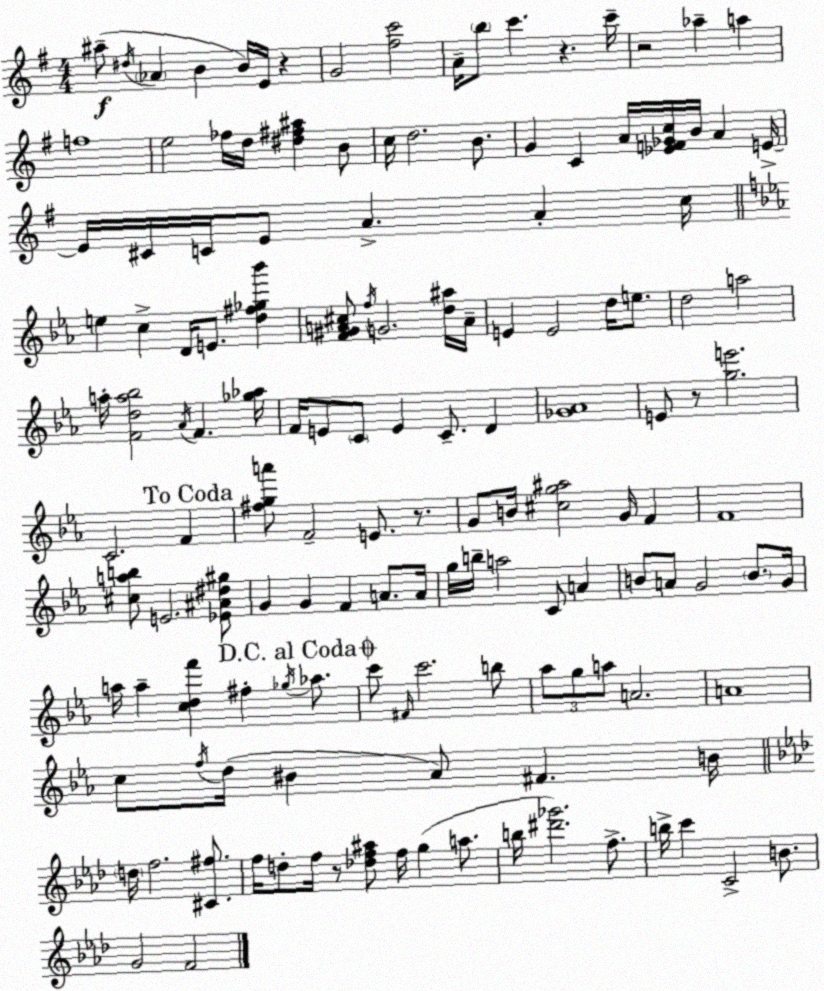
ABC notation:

X:1
T:
M:4/4
L:1/8
K:G
(!f!!tenuto!^a {/^d/2} _A2 B2 B/2) E/2 z2 | G4 [fc']4 | !tenuto!A/2 b c'3 z3 !tenuto!c'/2 | z4 !tenuto!_a2 =a2 |
=f8 | e4 _f/2 d/2 [^d^f^a]2 B | c/2 d6 B3/2 | G2 C2 A/2 [_E=F_Gc]/2 B/2 A2 !accent!=E/2- |
E/2 ^C/2 =C/2 E !accent!A3 .A2 =c/2 ||
K:Eb
=e2 !accent!c2 D/2 =E3/2 [d^f_gb']2 | [F^G=A^c] {/f/2} =G6 [d^a]/2 !tenuto!=A/2 | =E2 =E4 d/2 =e3/2 | d4 =a4 |
.=a/2 [Fd=ab]4 {/_A/2} F3 [_g_a]/2 | F/2 =E C =E2 !tenuto!C3/2 D2 | [_GA]8 | =E z [g=e']6 |
C6 F2 "^To Coda"| [^fg=a'] !tenuto!=F4 =E3/2 z3/2 | G =B/2 [^cg^a]4 G/2 F2 | F8 |
[^c=a=b] =E6 [_E^A^d^g] | G2 G2 F2 =A3/2 =A/2 | g/2 !tenuto!=b/2 =a4 C =A2 | =B =A G4 =B3/2 G/2 |
=a/2 !tenuto!=a2 [cdf']2 .^f2 {/_g/2} _a3/2 "^D.C. al Coda"| !coda!c' {^F/2} c'6 =b | (3a g =a =A6 | =A8 |
c {/f/2} (d/2 ^B2 A) ^F3 =B/2 ||
K:Ab
=d/2 f6 [^C^f]3/2 | f/2 .=d f/2 z [_df^a] f/2 (g2 =a3/2 | =b/2 [^d'_g']6) !accent!f3/2 | !accent!=b/2 c'2 !accent!C4 =B3/2 |
G4 F4 |]